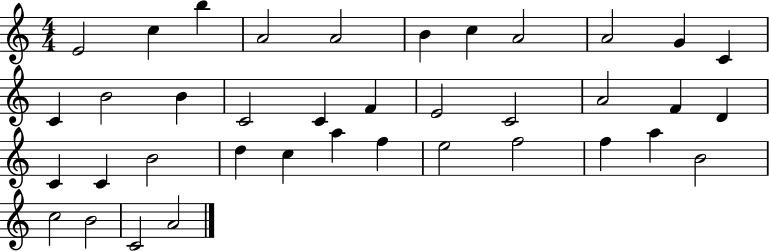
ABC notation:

X:1
T:
M:4/4
L:1/8
K:C
E4 c2 b2 | A4 A4 | B2 c2 A4 | A4 G2 C2 |
C2 B4 B2 | C4 C2 F2 | E4 C4 | A4 F2 D2 |
C2 C2 B4 | d2 c2 a2 f2 | e4 f4 | f2 a2 B4 |
c4 B4 | C4 A4 |]